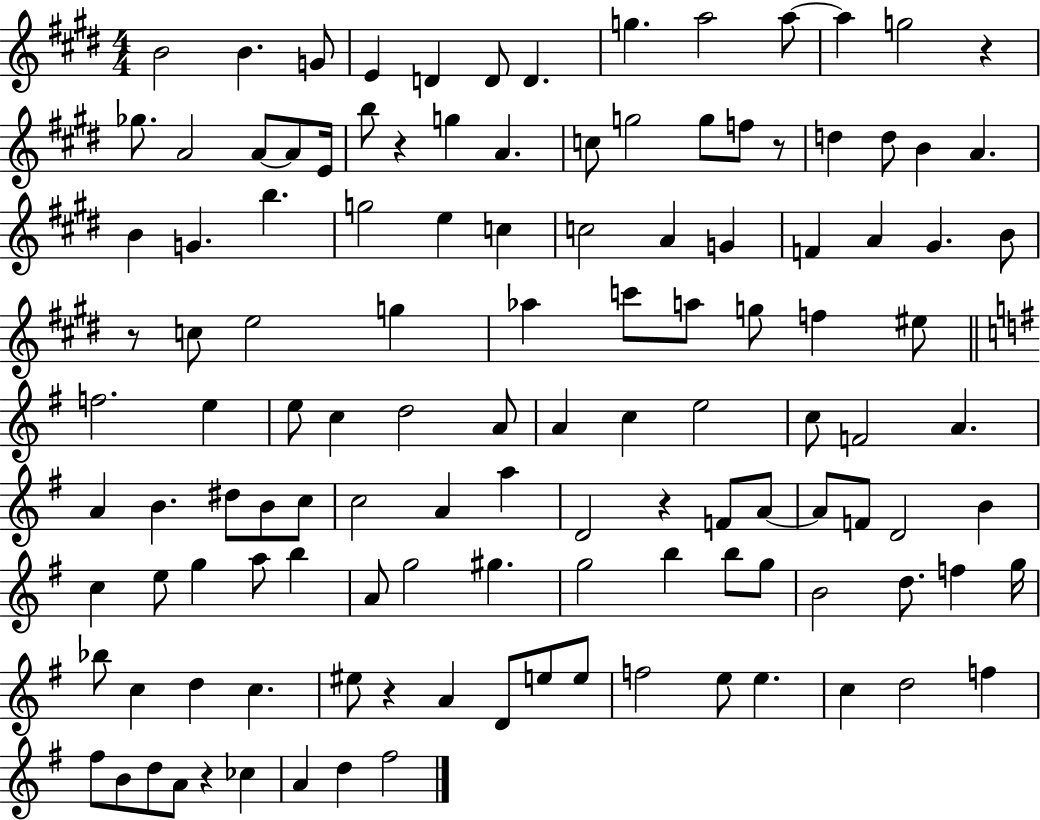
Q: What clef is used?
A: treble